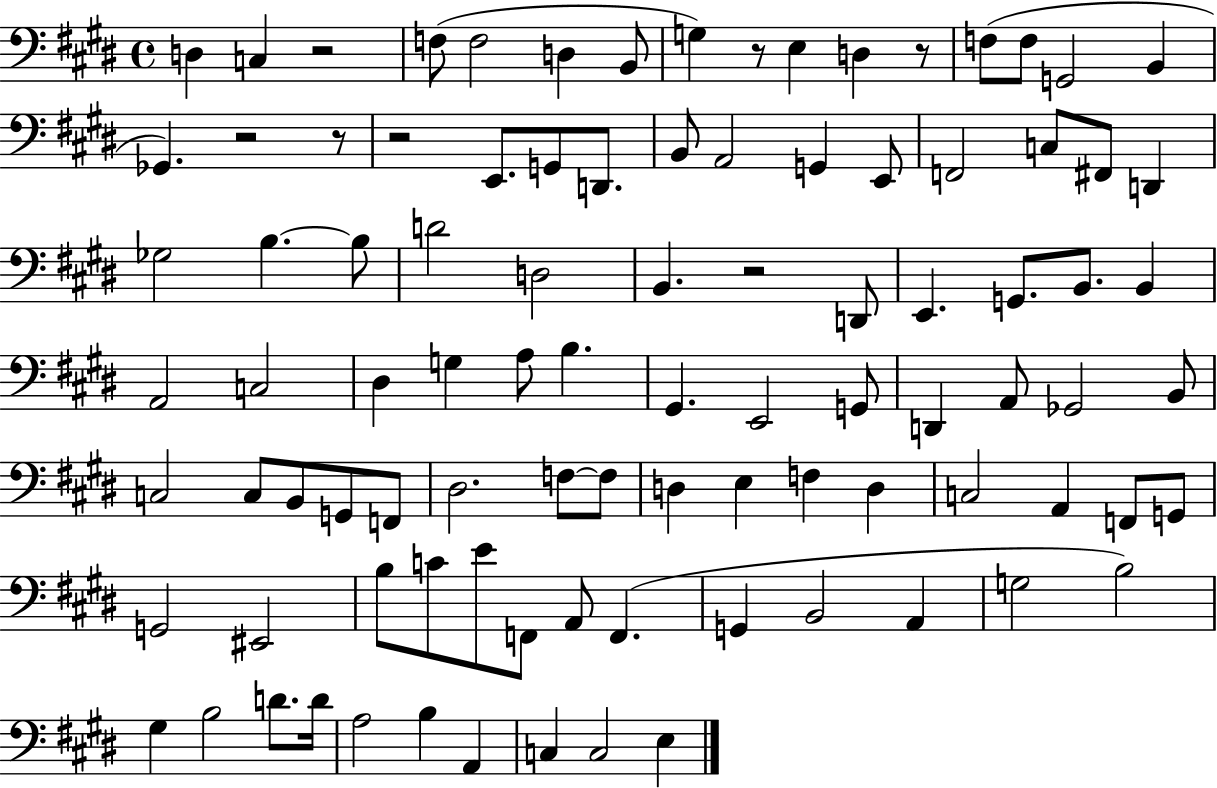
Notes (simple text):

D3/q C3/q R/h F3/e F3/h D3/q B2/e G3/q R/e E3/q D3/q R/e F3/e F3/e G2/h B2/q Gb2/q. R/h R/e R/h E2/e. G2/e D2/e. B2/e A2/h G2/q E2/e F2/h C3/e F#2/e D2/q Gb3/h B3/q. B3/e D4/h D3/h B2/q. R/h D2/e E2/q. G2/e. B2/e. B2/q A2/h C3/h D#3/q G3/q A3/e B3/q. G#2/q. E2/h G2/e D2/q A2/e Gb2/h B2/e C3/h C3/e B2/e G2/e F2/e D#3/h. F3/e F3/e D3/q E3/q F3/q D3/q C3/h A2/q F2/e G2/e G2/h E#2/h B3/e C4/e E4/e F2/e A2/e F2/q. G2/q B2/h A2/q G3/h B3/h G#3/q B3/h D4/e. D4/s A3/h B3/q A2/q C3/q C3/h E3/q